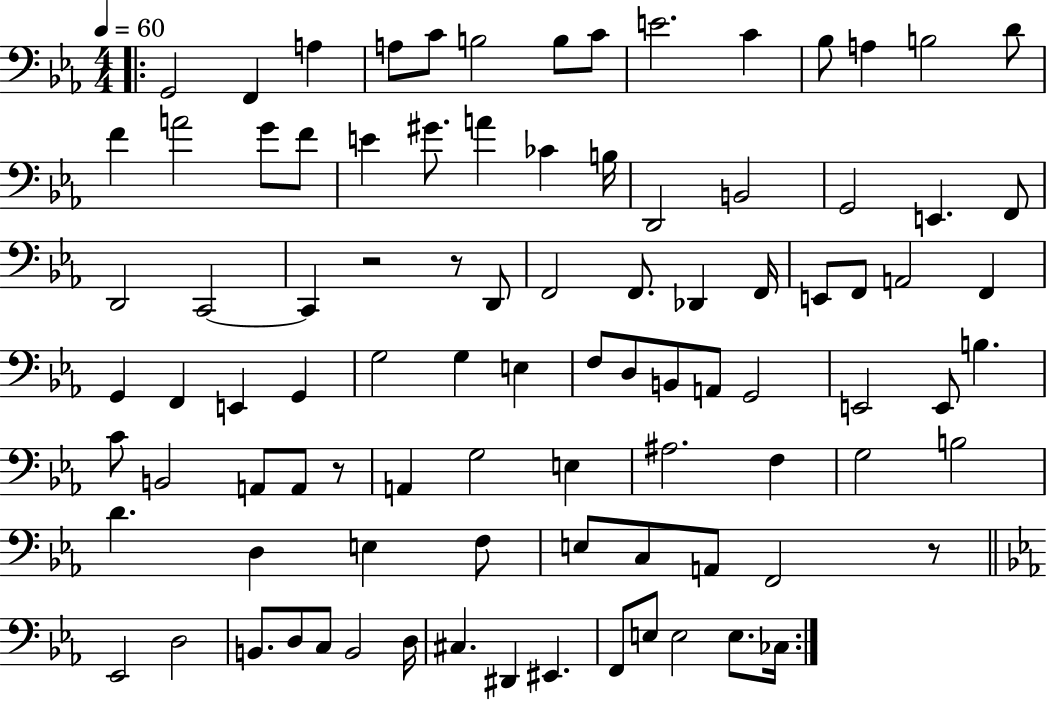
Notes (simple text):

G2/h F2/q A3/q A3/e C4/e B3/h B3/e C4/e E4/h. C4/q Bb3/e A3/q B3/h D4/e F4/q A4/h G4/e F4/e E4/q G#4/e. A4/q Cb4/q B3/s D2/h B2/h G2/h E2/q. F2/e D2/h C2/h C2/q R/h R/e D2/e F2/h F2/e. Db2/q F2/s E2/e F2/e A2/h F2/q G2/q F2/q E2/q G2/q G3/h G3/q E3/q F3/e D3/e B2/e A2/e G2/h E2/h E2/e B3/q. C4/e B2/h A2/e A2/e R/e A2/q G3/h E3/q A#3/h. F3/q G3/h B3/h D4/q. D3/q E3/q F3/e E3/e C3/e A2/e F2/h R/e Eb2/h D3/h B2/e. D3/e C3/e B2/h D3/s C#3/q. D#2/q E#2/q. F2/e E3/e E3/h E3/e. Cb3/s